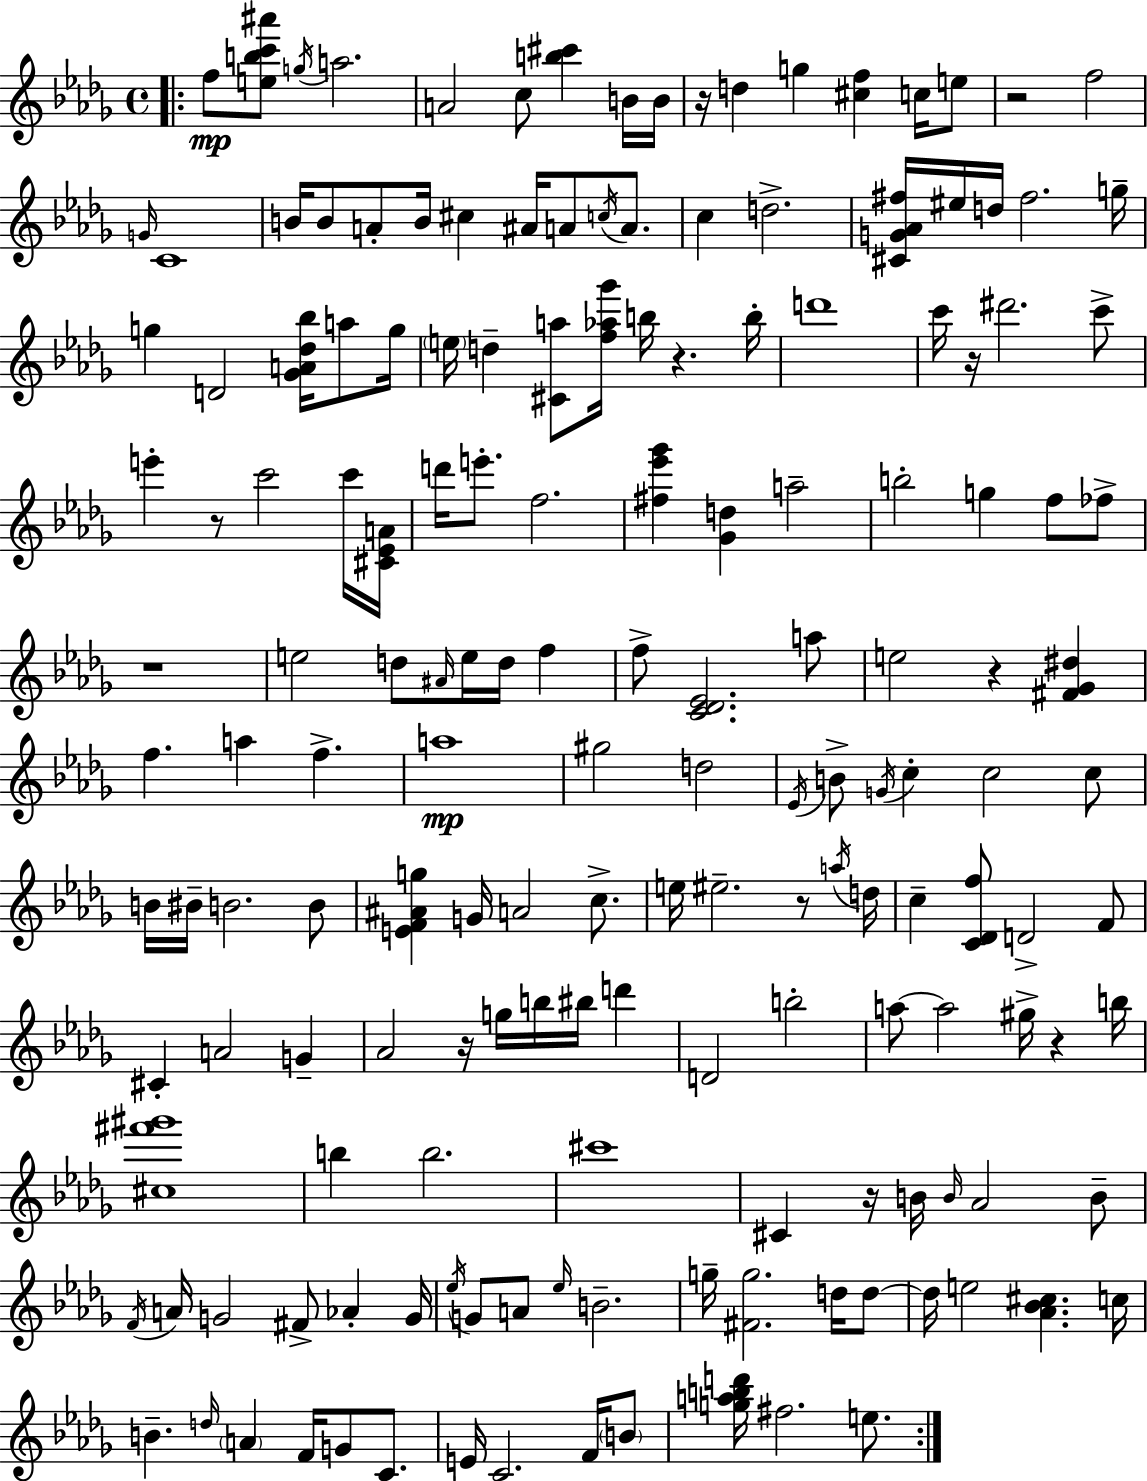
F5/e [E5,B5,C6,A#6]/e {G5/s} A5/h. A4/h C5/e [B5,C#6]/q B4/s B4/s R/s D5/q G5/q [C#5,F5]/q C5/s E5/e R/h F5/h {G4/s} C4/w B4/s B4/e A4/e B4/s C#5/q A#4/s A4/e {C5/s} A4/e. C5/q D5/h. [C#4,G4,Ab4,F#5]/s E#5/s D5/s F#5/h. G5/s G5/q D4/h [Gb4,A4,Db5,Bb5]/s A5/e G5/s E5/s D5/q [C#4,A5]/e [F5,Ab5,Gb6]/s B5/s R/q. B5/s D6/w C6/s R/s D#6/h. C6/e E6/q R/e C6/h C6/s [C#4,Eb4,A4]/s D6/s E6/e. F5/h. [F#5,Eb6,Gb6]/q [Gb4,D5]/q A5/h B5/h G5/q F5/e Fb5/e R/w E5/h D5/e {A#4/s} E5/s D5/s F5/q F5/e [C4,Db4,Eb4]/h. A5/e E5/h R/q [F#4,Gb4,D#5]/q F5/q. A5/q F5/q. A5/w G#5/h D5/h {Eb4/s} B4/e {G4/s} C5/q C5/h C5/e B4/s B#4/s B4/h. B4/e [E4,F4,A#4,G5]/q G4/s A4/h C5/e. E5/s E#5/h. R/e {A5/s} D5/s C5/q [C4,Db4,F5]/e D4/h F4/e C#4/q A4/h G4/q Ab4/h R/s G5/s B5/s B#5/s D6/q D4/h B5/h A5/e A5/h G#5/s R/q B5/s [C#5,F#6,G#6]/w B5/q B5/h. C#6/w C#4/q R/s B4/s {B4/s} Ab4/h B4/e {F4/s} A4/s G4/h F#4/e Ab4/q G4/s {Eb5/s} G4/e A4/e {Eb5/s} B4/h. G5/s [F#4,G5]/h. D5/s D5/e D5/s E5/h [Ab4,Bb4,C#5]/q. C5/s B4/q. {D5/s} A4/q F4/s G4/e C4/e. E4/s C4/h. F4/s B4/e [G5,A5,B5,D6]/s F#5/h. E5/e.